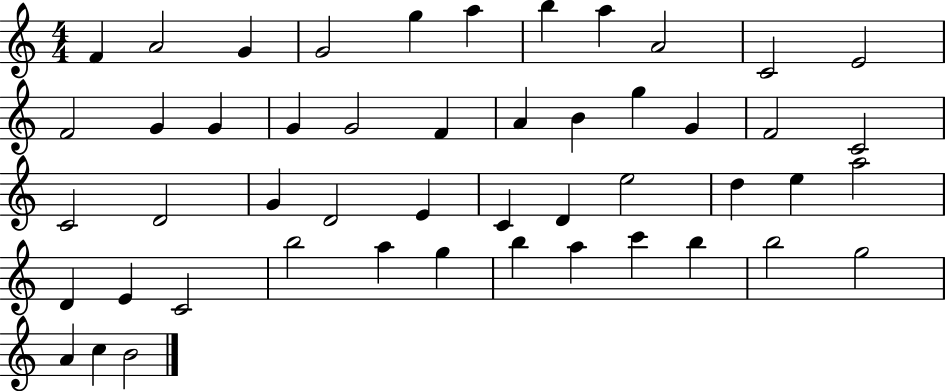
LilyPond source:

{
  \clef treble
  \numericTimeSignature
  \time 4/4
  \key c \major
  f'4 a'2 g'4 | g'2 g''4 a''4 | b''4 a''4 a'2 | c'2 e'2 | \break f'2 g'4 g'4 | g'4 g'2 f'4 | a'4 b'4 g''4 g'4 | f'2 c'2 | \break c'2 d'2 | g'4 d'2 e'4 | c'4 d'4 e''2 | d''4 e''4 a''2 | \break d'4 e'4 c'2 | b''2 a''4 g''4 | b''4 a''4 c'''4 b''4 | b''2 g''2 | \break a'4 c''4 b'2 | \bar "|."
}